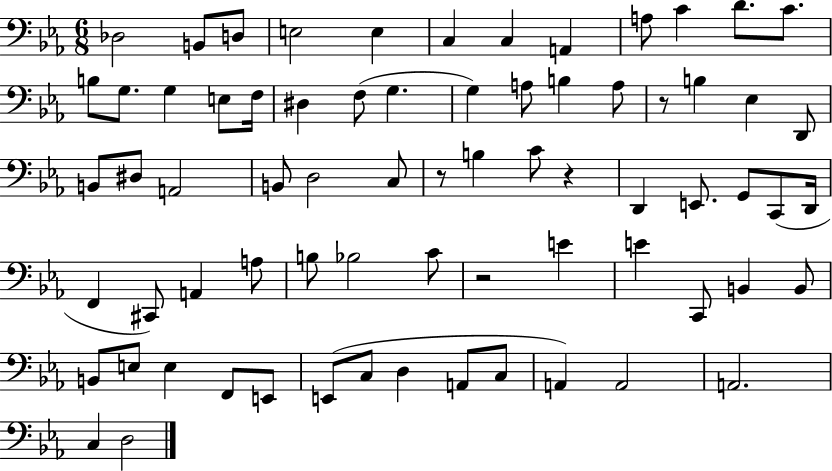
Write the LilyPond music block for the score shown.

{
  \clef bass
  \numericTimeSignature
  \time 6/8
  \key ees \major
  des2 b,8 d8 | e2 e4 | c4 c4 a,4 | a8 c'4 d'8. c'8. | \break b8 g8. g4 e8 f16 | dis4 f8( g4. | g4) a8 b4 a8 | r8 b4 ees4 d,8 | \break b,8 dis8 a,2 | b,8 d2 c8 | r8 b4 c'8 r4 | d,4 e,8. g,8 c,8( d,16 | \break f,4 cis,8) a,4 a8 | b8 bes2 c'8 | r2 e'4 | e'4 c,8 b,4 b,8 | \break b,8 e8 e4 f,8 e,8 | e,8( c8 d4 a,8 c8 | a,4) a,2 | a,2. | \break c4 d2 | \bar "|."
}